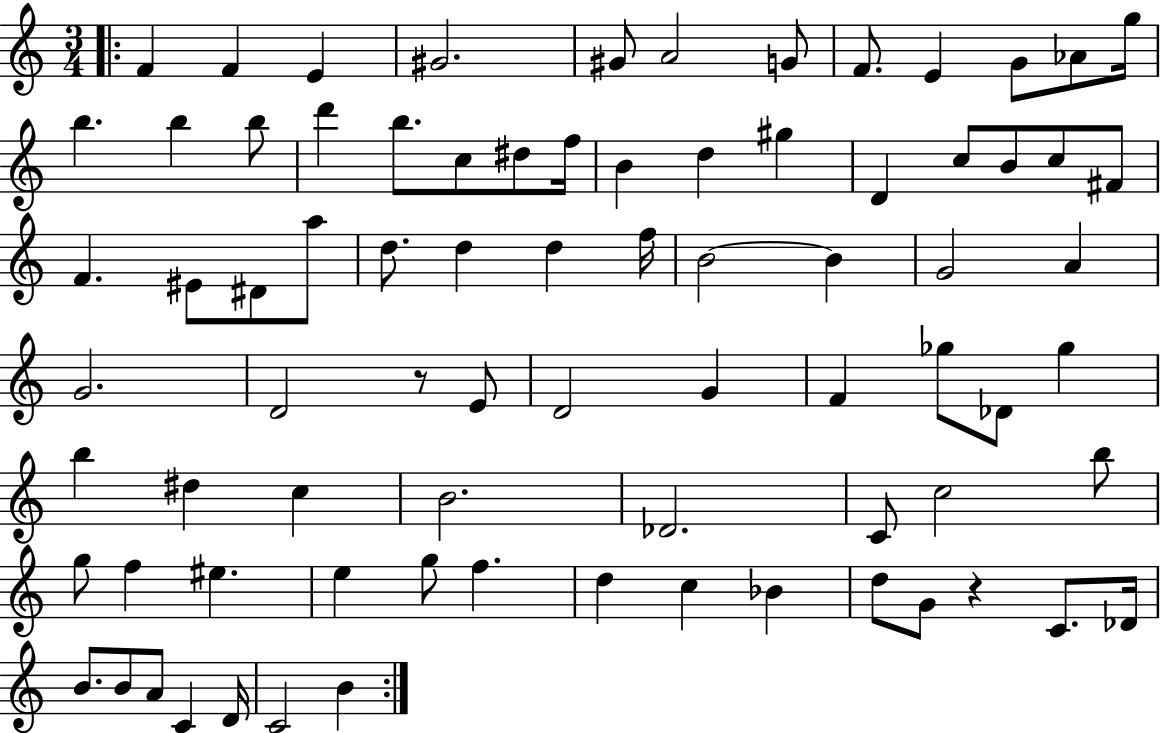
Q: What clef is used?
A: treble